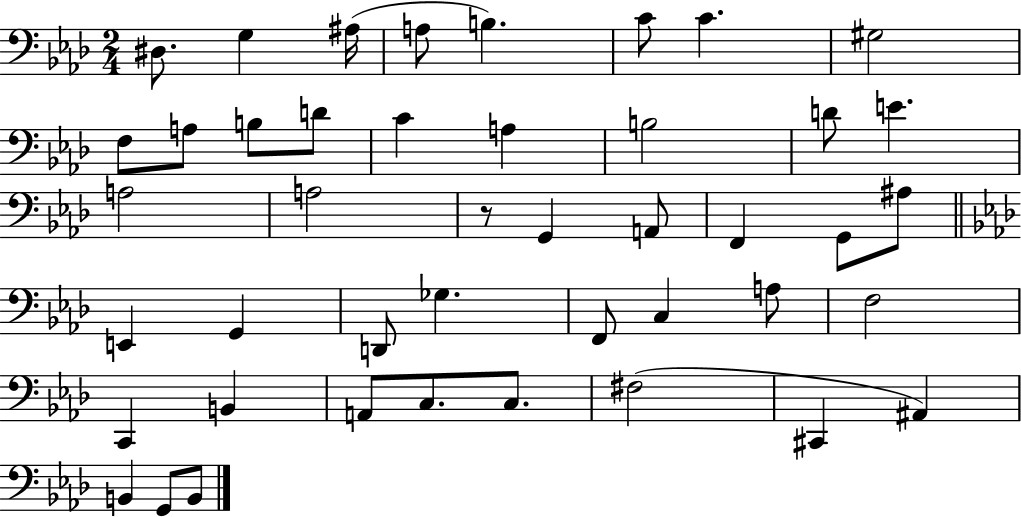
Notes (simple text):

D#3/e. G3/q A#3/s A3/e B3/q. C4/e C4/q. G#3/h F3/e A3/e B3/e D4/e C4/q A3/q B3/h D4/e E4/q. A3/h A3/h R/e G2/q A2/e F2/q G2/e A#3/e E2/q G2/q D2/e Gb3/q. F2/e C3/q A3/e F3/h C2/q B2/q A2/e C3/e. C3/e. F#3/h C#2/q A#2/q B2/q G2/e B2/e